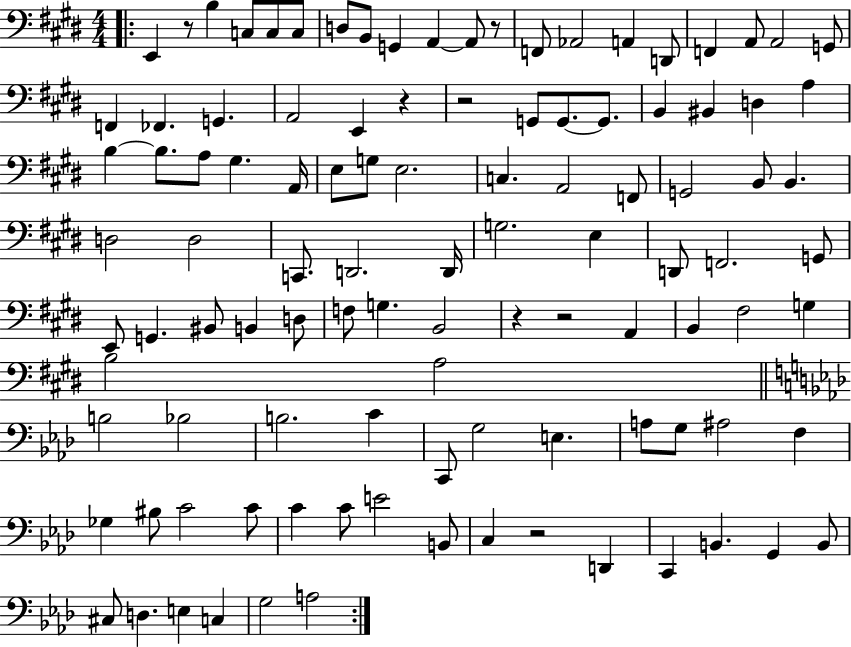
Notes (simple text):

E2/q R/e B3/q C3/e C3/e C3/e D3/e B2/e G2/q A2/q A2/e R/e F2/e Ab2/h A2/q D2/e F2/q A2/e A2/h G2/e F2/q Fb2/q. G2/q. A2/h E2/q R/q R/h G2/e G2/e. G2/e. B2/q B#2/q D3/q A3/q B3/q B3/e. A3/e G#3/q. A2/s E3/e G3/e E3/h. C3/q. A2/h F2/e G2/h B2/e B2/q. D3/h D3/h C2/e. D2/h. D2/s G3/h. E3/q D2/e F2/h. G2/e E2/e G2/q. B#2/e B2/q D3/e F3/e G3/q. B2/h R/q R/h A2/q B2/q F#3/h G3/q B3/h A3/h B3/h Bb3/h B3/h. C4/q C2/e G3/h E3/q. A3/e G3/e A#3/h F3/q Gb3/q B#3/e C4/h C4/e C4/q C4/e E4/h B2/e C3/q R/h D2/q C2/q B2/q. G2/q B2/e C#3/e D3/q. E3/q C3/q G3/h A3/h